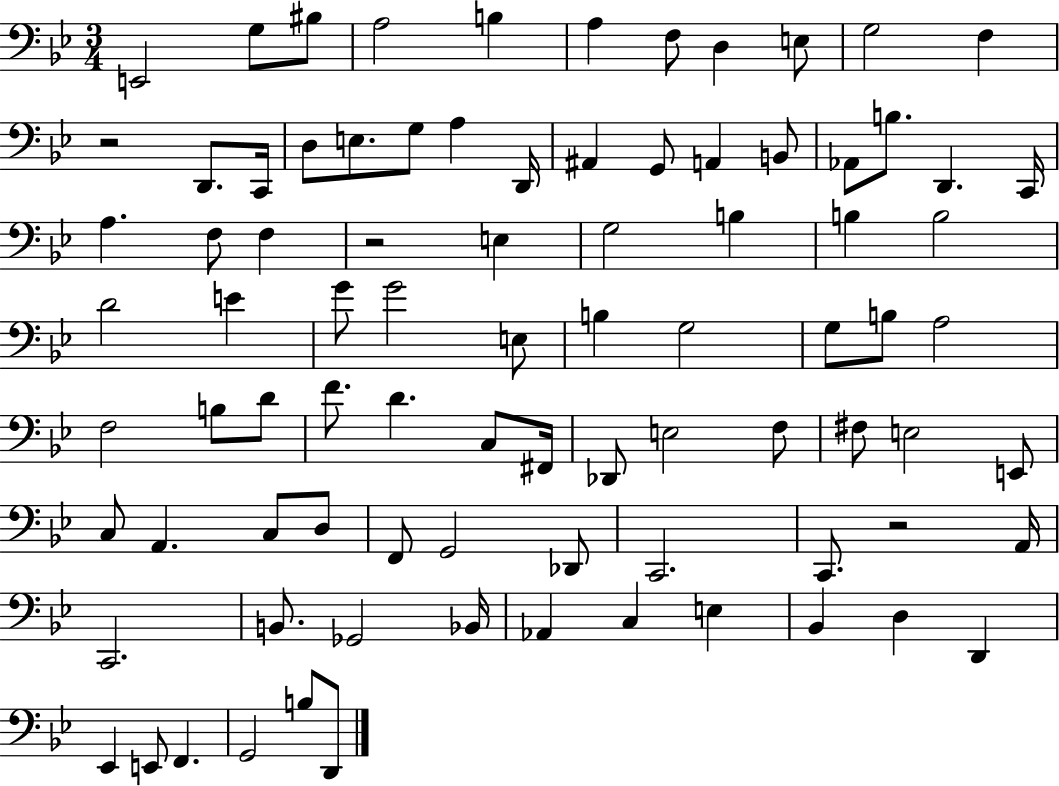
{
  \clef bass
  \numericTimeSignature
  \time 3/4
  \key bes \major
  e,2 g8 bis8 | a2 b4 | a4 f8 d4 e8 | g2 f4 | \break r2 d,8. c,16 | d8 e8. g8 a4 d,16 | ais,4 g,8 a,4 b,8 | aes,8 b8. d,4. c,16 | \break a4. f8 f4 | r2 e4 | g2 b4 | b4 b2 | \break d'2 e'4 | g'8 g'2 e8 | b4 g2 | g8 b8 a2 | \break f2 b8 d'8 | f'8. d'4. c8 fis,16 | des,8 e2 f8 | fis8 e2 e,8 | \break c8 a,4. c8 d8 | f,8 g,2 des,8 | c,2. | c,8. r2 a,16 | \break c,2. | b,8. ges,2 bes,16 | aes,4 c4 e4 | bes,4 d4 d,4 | \break ees,4 e,8 f,4. | g,2 b8 d,8 | \bar "|."
}